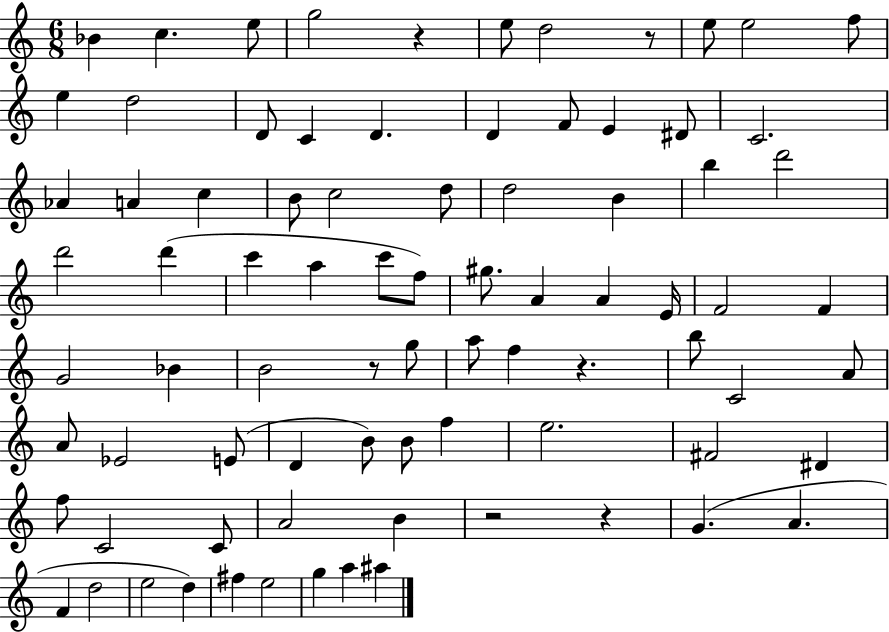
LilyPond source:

{
  \clef treble
  \numericTimeSignature
  \time 6/8
  \key c \major
  bes'4 c''4. e''8 | g''2 r4 | e''8 d''2 r8 | e''8 e''2 f''8 | \break e''4 d''2 | d'8 c'4 d'4. | d'4 f'8 e'4 dis'8 | c'2. | \break aes'4 a'4 c''4 | b'8 c''2 d''8 | d''2 b'4 | b''4 d'''2 | \break d'''2 d'''4( | c'''4 a''4 c'''8 f''8) | gis''8. a'4 a'4 e'16 | f'2 f'4 | \break g'2 bes'4 | b'2 r8 g''8 | a''8 f''4 r4. | b''8 c'2 a'8 | \break a'8 ees'2 e'8( | d'4 b'8) b'8 f''4 | e''2. | fis'2 dis'4 | \break f''8 c'2 c'8 | a'2 b'4 | r2 r4 | g'4.( a'4. | \break f'4 d''2 | e''2 d''4) | fis''4 e''2 | g''4 a''4 ais''4 | \break \bar "|."
}